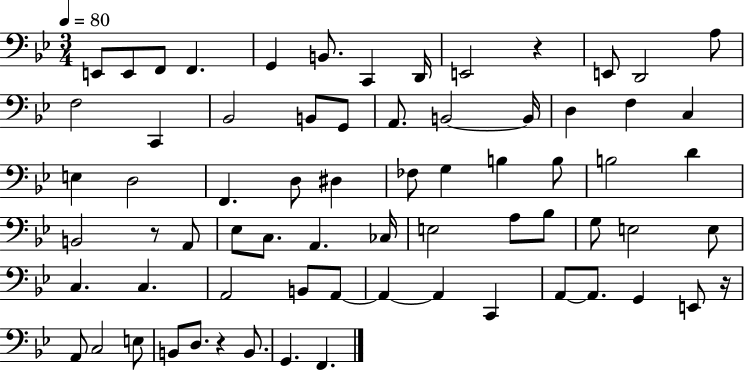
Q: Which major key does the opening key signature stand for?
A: Bb major